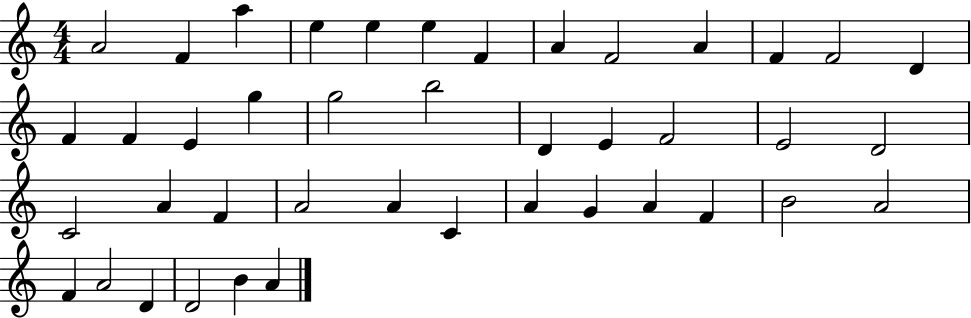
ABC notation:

X:1
T:
M:4/4
L:1/8
K:C
A4 F2 a2 | e2 e2 e2 F2 | A2 F4 A2 | F2 F4 D2 |
F2 F2 E2 g2 | g4 b4 | D2 E2 F4 | E4 D4 |
C4 A2 F2 | A4 A2 C2 | A2 G2 A2 F2 | B4 A4 |
F2 A4 D2 | D4 B2 A2 |]